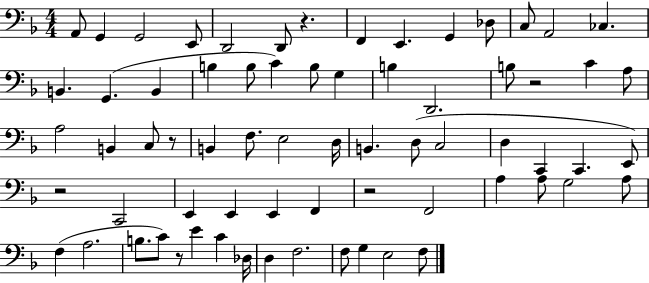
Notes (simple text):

A2/e G2/q G2/h E2/e D2/h D2/e R/q. F2/q E2/q. G2/q Db3/e C3/e A2/h Cb3/q. B2/q. G2/q. B2/q B3/q B3/e C4/q B3/e G3/q B3/q D2/h. B3/e R/h C4/q A3/e A3/h B2/q C3/e R/e B2/q F3/e. E3/h D3/s B2/q. D3/e C3/h D3/q C2/q C2/q. E2/e R/h C2/h E2/q E2/q E2/q F2/q R/h F2/h A3/q A3/e G3/h A3/e F3/q A3/h. B3/e. C4/e R/e E4/q C4/q Db3/s D3/q F3/h. F3/e G3/q E3/h F3/e